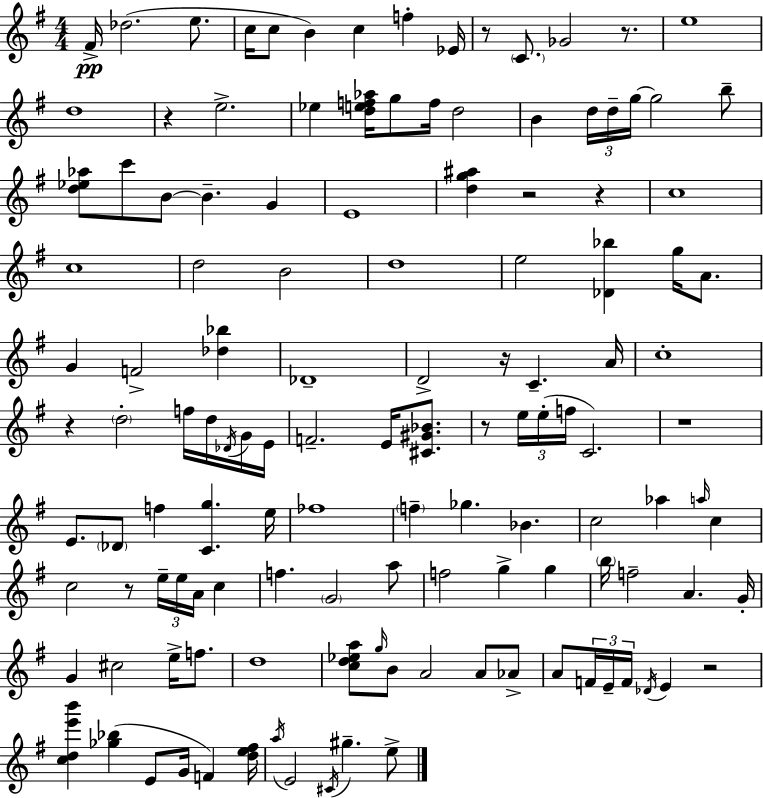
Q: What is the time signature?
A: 4/4